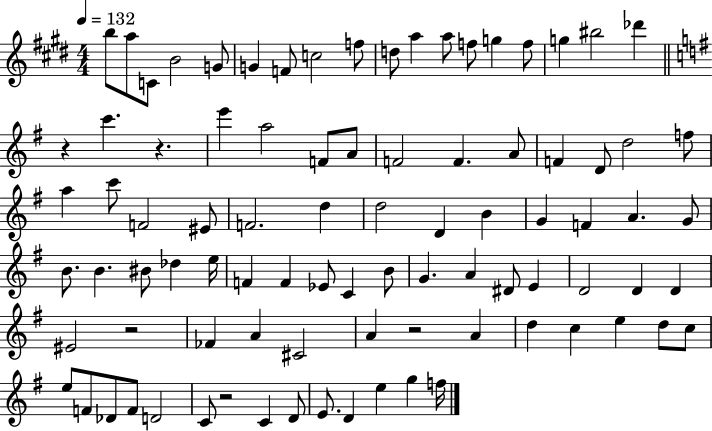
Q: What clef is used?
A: treble